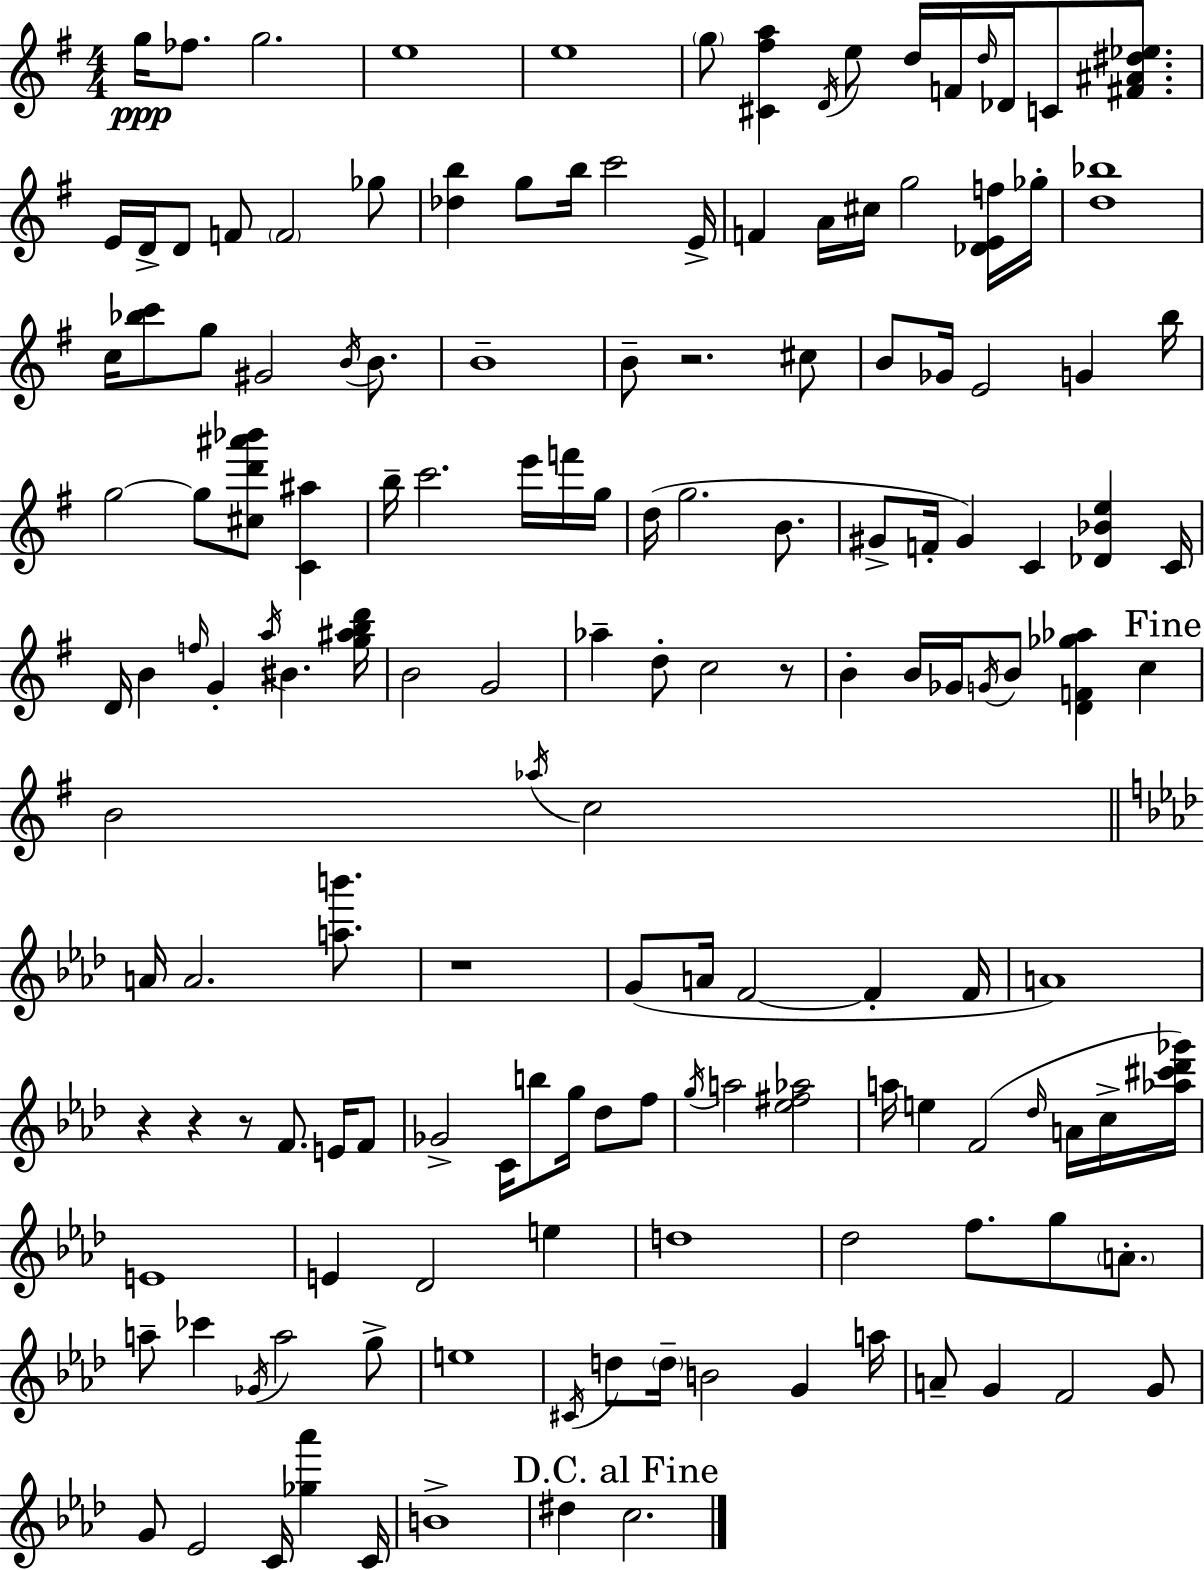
X:1
T:
M:4/4
L:1/8
K:G
!ppp!g/2 _f3/2 g6 | e8 | e8 | g [^Cfa]2 {/D/2} e d/2 =F/2 {d/2} _D/2 =C [^F^A^d_e]3/2 |
E/2 !accent!D/2 D =F =F4 _g | [_db]2 g b/2 c'4 !accent!E/2 | =F2 A/2 ^c/2 g4 [_DE=f]/2 ._g/2 | [d_b]8 |
c/2 [_bc'] g ^G4 {/=B/2} =B3/2 | !tenuto!B8 | !tenuto!B z6 ^c | B _G/2 E4 =G2 b/2 |
g4- g [^cd'^a'_b'] [=C^a]2 | !tenuto!b/2 c'6 e'/2 =f'/2 g/2 | (d/2 g6 B3/2 | !accent!^G .=F/2 ^G2) C2 [_D_Be]2 C/2 |
D/2 B2 {=f/2} .G2 {/a/2} ^B3 [g^a=bd']/2 | B4 G4 | !tenuto!_a2 .d c4 z | .B2 B/2 _G/2 {/=G/2} B [D=F_g_a]2 c2 "^Fine"|
B4 {/_a/2} c4 ||
K:Ab
=A/2 =A6 [=a=b']3/2 | z8 | (G =A/2 F4- .F2 F/2 | =A8) |
z2 z2 z F3/2 =E/2 F | !accent!_G4 C/2 =b =g/2 d f | {/g/2} =a4 [e^f_a]4 | =a/2 =e2 (F4 {d/2} =A/2 !accent!c/2 [_a^c'd'_g']/2) |
=E8 | =E2 D4 =e2 | =d8 | d4 f3/2 g .=A3/2 |
!tenuto!=a _c'2 {/_G/2} =a4 !accent!=g | =e8 | {/^C/2} =d !tenuto!=d/2 =B4 G2 =a/2 | !tenuto!=A G2 F4 G |
G E4 C/2 [_ga']2 C/2 | !accent!=B8 | ^d2 c6 "^D.C. al Fine"|]